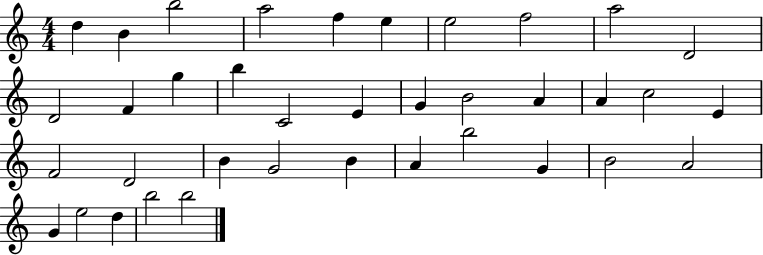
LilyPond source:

{
  \clef treble
  \numericTimeSignature
  \time 4/4
  \key c \major
  d''4 b'4 b''2 | a''2 f''4 e''4 | e''2 f''2 | a''2 d'2 | \break d'2 f'4 g''4 | b''4 c'2 e'4 | g'4 b'2 a'4 | a'4 c''2 e'4 | \break f'2 d'2 | b'4 g'2 b'4 | a'4 b''2 g'4 | b'2 a'2 | \break g'4 e''2 d''4 | b''2 b''2 | \bar "|."
}